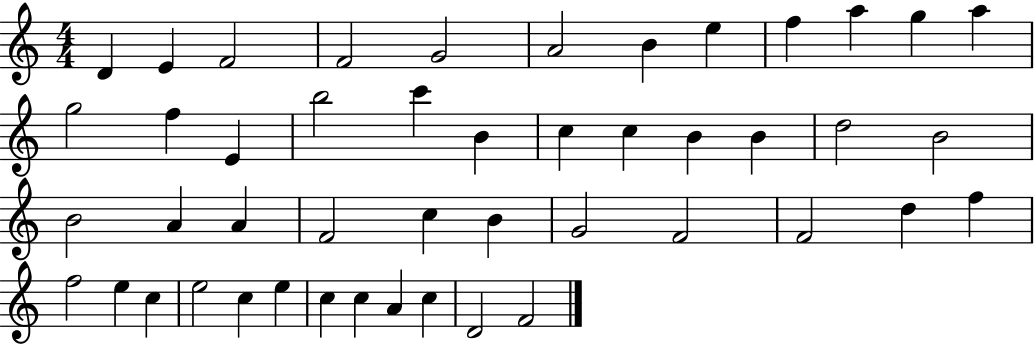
{
  \clef treble
  \numericTimeSignature
  \time 4/4
  \key c \major
  d'4 e'4 f'2 | f'2 g'2 | a'2 b'4 e''4 | f''4 a''4 g''4 a''4 | \break g''2 f''4 e'4 | b''2 c'''4 b'4 | c''4 c''4 b'4 b'4 | d''2 b'2 | \break b'2 a'4 a'4 | f'2 c''4 b'4 | g'2 f'2 | f'2 d''4 f''4 | \break f''2 e''4 c''4 | e''2 c''4 e''4 | c''4 c''4 a'4 c''4 | d'2 f'2 | \break \bar "|."
}